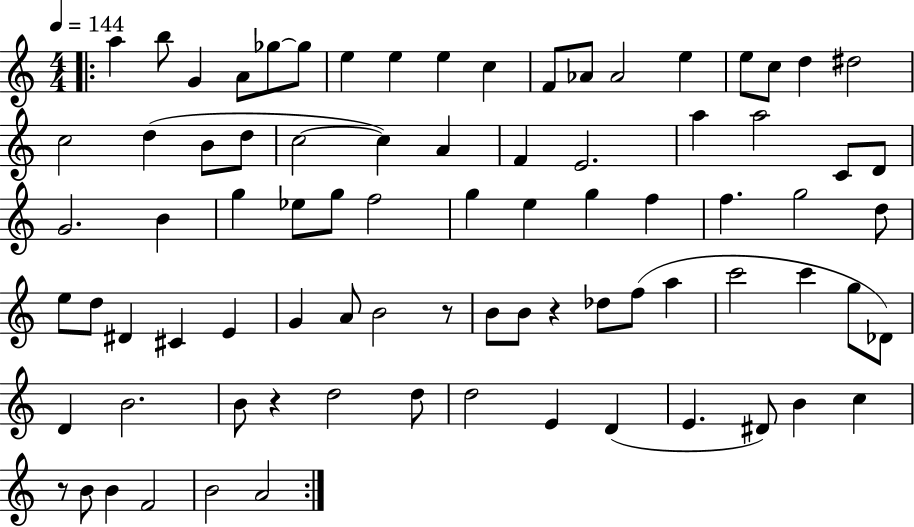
A5/q B5/e G4/q A4/e Gb5/e Gb5/e E5/q E5/q E5/q C5/q F4/e Ab4/e Ab4/h E5/q E5/e C5/e D5/q D#5/h C5/h D5/q B4/e D5/e C5/h C5/q A4/q F4/q E4/h. A5/q A5/h C4/e D4/e G4/h. B4/q G5/q Eb5/e G5/e F5/h G5/q E5/q G5/q F5/q F5/q. G5/h D5/e E5/e D5/e D#4/q C#4/q E4/q G4/q A4/e B4/h R/e B4/e B4/e R/q Db5/e F5/e A5/q C6/h C6/q G5/e Db4/e D4/q B4/h. B4/e R/q D5/h D5/e D5/h E4/q D4/q E4/q. D#4/e B4/q C5/q R/e B4/e B4/q F4/h B4/h A4/h